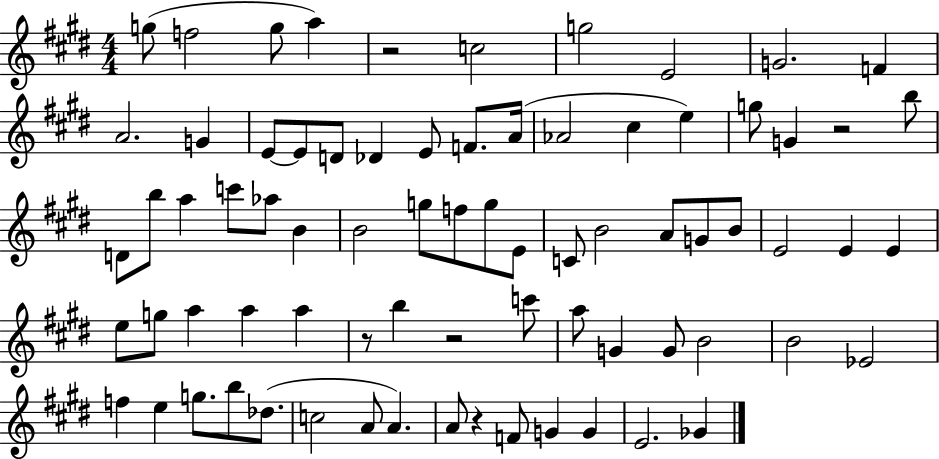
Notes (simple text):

G5/e F5/h G5/e A5/q R/h C5/h G5/h E4/h G4/h. F4/q A4/h. G4/q E4/e E4/e D4/e Db4/q E4/e F4/e. A4/s Ab4/h C#5/q E5/q G5/e G4/q R/h B5/e D4/e B5/e A5/q C6/e Ab5/e B4/q B4/h G5/e F5/e G5/e E4/e C4/e B4/h A4/e G4/e B4/e E4/h E4/q E4/q E5/e G5/e A5/q A5/q A5/q R/e B5/q R/h C6/e A5/e G4/q G4/e B4/h B4/h Eb4/h F5/q E5/q G5/e. B5/e Db5/e. C5/h A4/e A4/q. A4/e R/q F4/e G4/q G4/q E4/h. Gb4/q